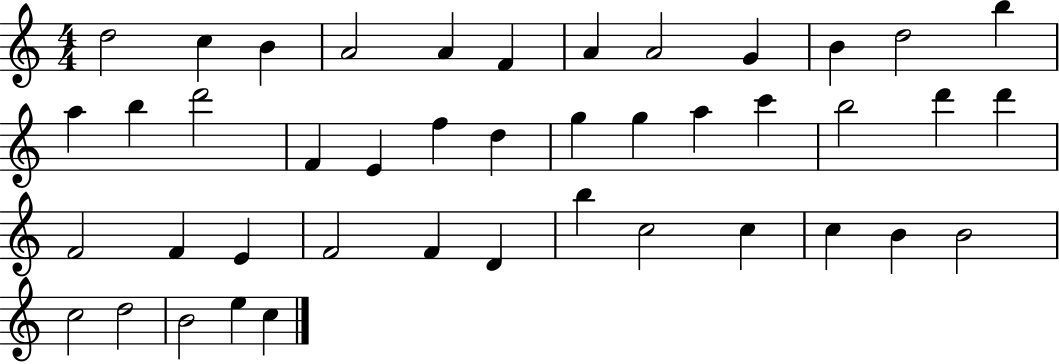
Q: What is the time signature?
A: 4/4